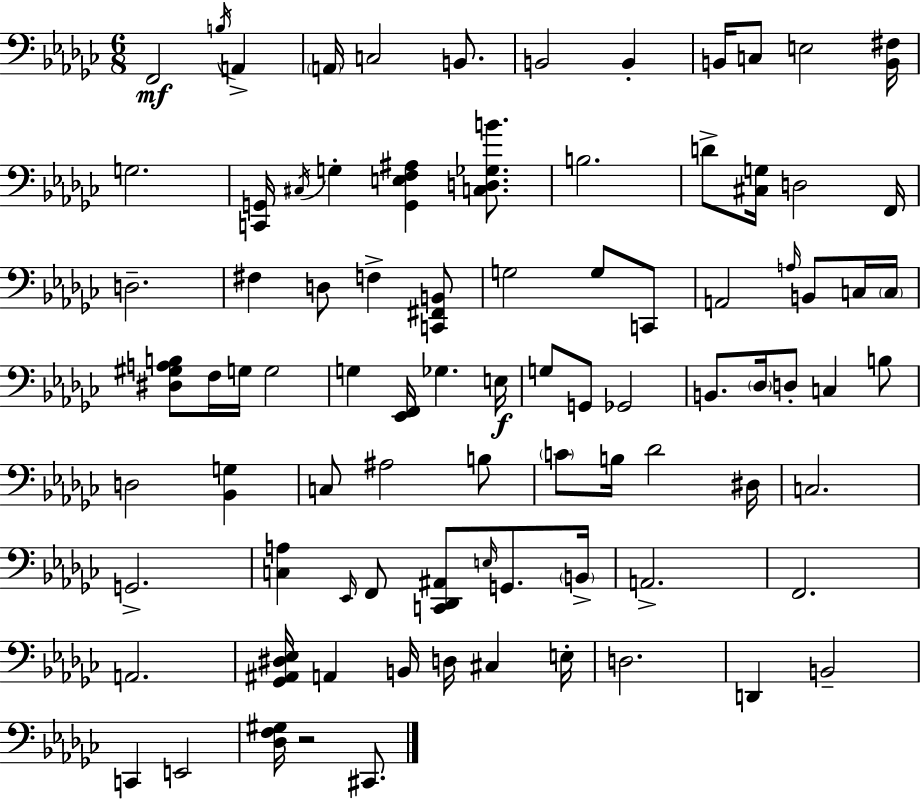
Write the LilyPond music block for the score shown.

{
  \clef bass
  \numericTimeSignature
  \time 6/8
  \key ees \minor
  f,2\mf \acciaccatura { b16 } a,4-> | \parenthesize a,16 c2 b,8. | b,2 b,4-. | b,16 c8 e2 <b, fis>16 | \break g2. | <c, g,>16 \acciaccatura { cis16 } g4-. <g, e f ais>4 <c d ges b'>8. | b2. | d'8-> <cis g>16 d2 f,16 | \break d2.-- | fis4 d8 f4-> <c, fis, b,>8 | g2 g8 c,8 | a,2 \grace { a16 } b,8 c16 \parenthesize c16 | \break <dis gis a b>8 f16 g16 g2 | g4 <ees, f,>16 ges4. e16\f | g8 g,8 ges,2 | b,8. \parenthesize des16 d8-. c4 b8 | \break d2 <bes, g>4 | c8 ais2 b8 | \parenthesize c'8 b16 des'2 dis16 | c2. | \break g,2.-> | <c a>4 \grace { ees,16 } f,8 <c, des, ais,>8 \grace { e16 } g,8. \parenthesize b,16-> | a,2.-> | f,2. | \break a,2. | <ges, ais, dis ees>16 a,4 b,16 d16 cis4 e16-. | d2. | d,4 b,2-- | \break c,4 e,2 | <des f gis>16 r2 cis,8. | \bar "|."
}